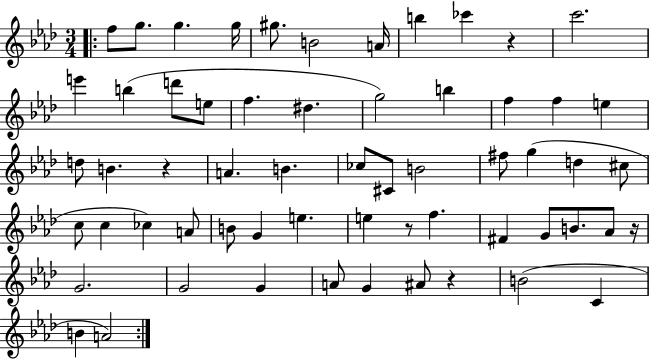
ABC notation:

X:1
T:
M:3/4
L:1/8
K:Ab
|: f g3/2 g3 g/2 | ^g3/2 =B4 =A/2 | =b2 _c'2 z2 | c'6 |
=e'2 (=b2 =d' =e | f3 ^d3 | g4) =b2 | f2 f2 =e2 |
=d =B3 z2 | =A3 =B3 | _c ^C =B4 | ^f (g2 =d2 ^c |
c c2 _c2) =A | =B G2 =e3 | =e2 z f3 | ^F2 G =B3/2 A z/2 |
G6 | G4 G2 | =A G2 ^A z2 | (=B4 C2 |
=B2 =A4) :|